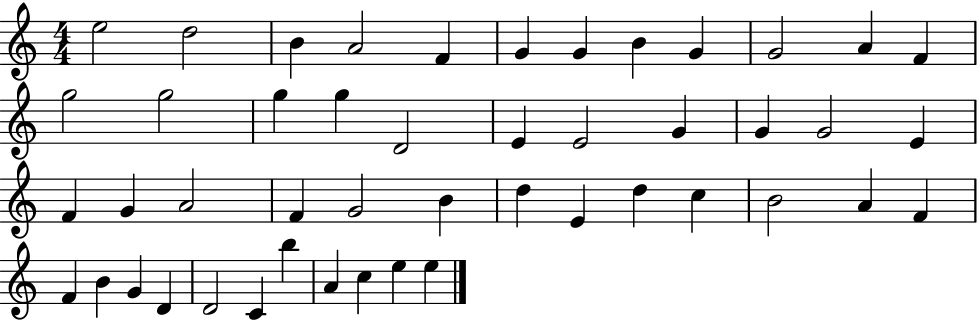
E5/h D5/h B4/q A4/h F4/q G4/q G4/q B4/q G4/q G4/h A4/q F4/q G5/h G5/h G5/q G5/q D4/h E4/q E4/h G4/q G4/q G4/h E4/q F4/q G4/q A4/h F4/q G4/h B4/q D5/q E4/q D5/q C5/q B4/h A4/q F4/q F4/q B4/q G4/q D4/q D4/h C4/q B5/q A4/q C5/q E5/q E5/q